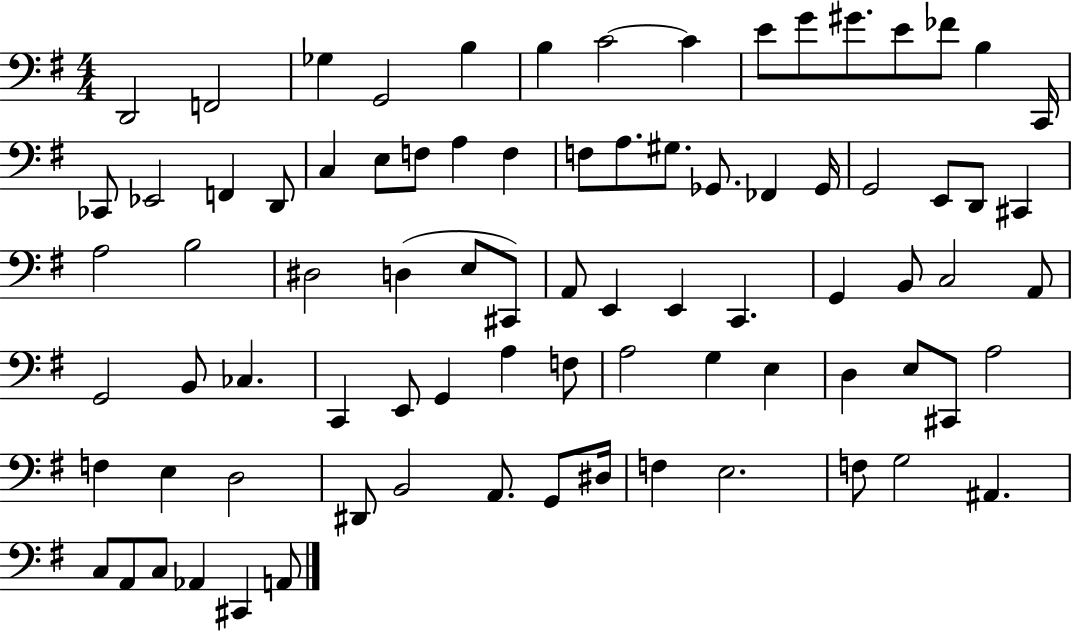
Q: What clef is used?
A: bass